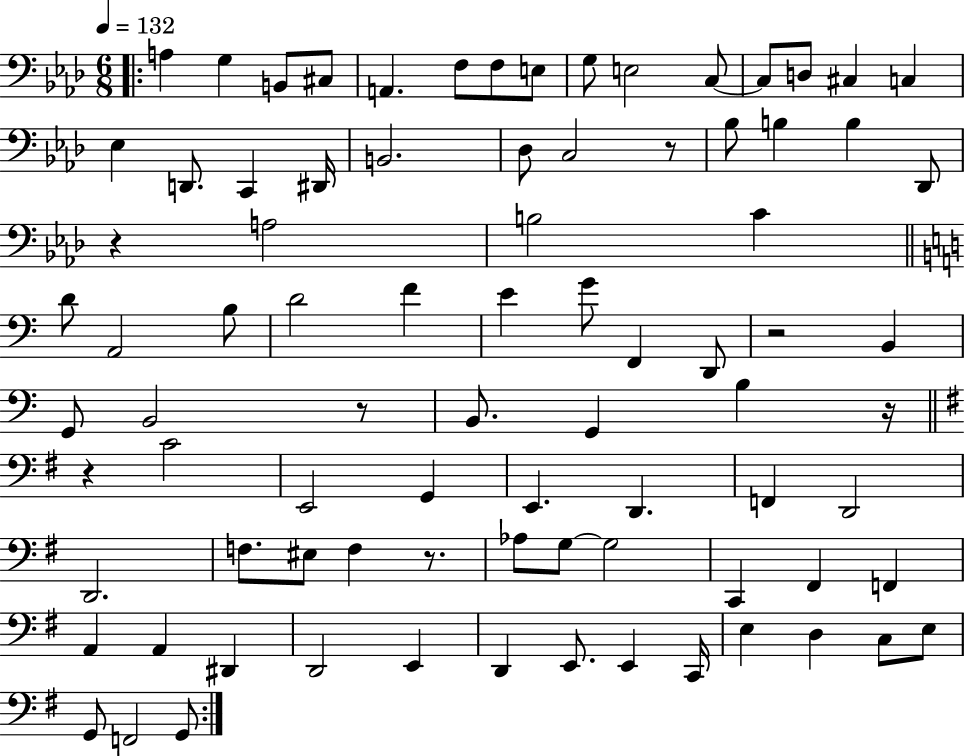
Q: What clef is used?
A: bass